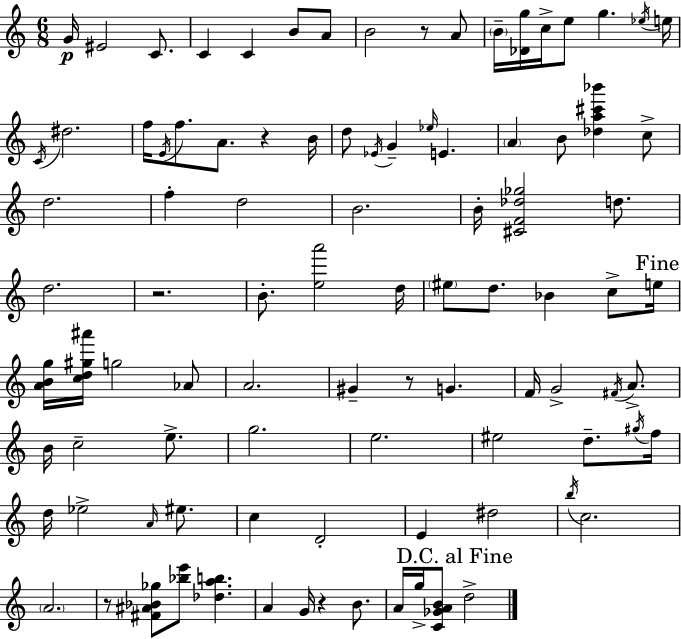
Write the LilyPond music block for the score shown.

{
  \clef treble
  \numericTimeSignature
  \time 6/8
  \key c \major
  g'16\p eis'2 c'8. | c'4 c'4 b'8 a'8 | b'2 r8 a'8 | \parenthesize b'16-- <des' g''>16 c''16-> e''8 g''4. \acciaccatura { ees''16 } e''16 | \break \acciaccatura { c'16 } dis''2. | f''16 \acciaccatura { e'16 } f''8. a'8. r4 b'16 | d''8 \acciaccatura { ees'16 } g'4-- \grace { ees''16 } e'4. | \parenthesize a'4 b'8 <des'' a'' cis''' bes'''>4 c''8-> | \break d''2. | f''4-. d''2 | b'2. | b'16-. <cis' f' des'' ges''>2 d''8. | \break d''2. | r2. | b'8.-. <e'' a'''>2 d''16 | \parenthesize eis''8 d''8. bes'4 c''8-> e''16 | \break \once \override Score.RehearsalMark.break-visibility = #begin-of-line-invisible \once \override Score.RehearsalMark.self-alignment-X = #RIGHT \mark "Fine" <a' b' g''>16 <c'' d'' gis'' ais'''>16 g''2 aes'8 | a'2. | gis'4-- r8 g'4. | f'16 g'2-> \acciaccatura { fis'16 } a'8.-> | \break b'16 c''2-- e''8.-> | g''2. | e''2. | eis''2 d''8.-- \acciaccatura { gis''16 } f''16 | \break d''16 ees''2-> \grace { a'16 } eis''8. | c''4 d'2-. | e'4 dis''2 | \acciaccatura { b''16 } c''2. | \break \parenthesize a'2. | r8 <fis' ais' bes' ges''>8 <bes'' e'''>8 <des'' a'' b''>4. | a'4 g'16 r4 b'8. | a'16 g''16-> <c' ges' a' b'>8 d''2-> | \break \once \override Score.RehearsalMark.break-visibility = #begin-of-line-invisible \once \override Score.RehearsalMark.self-alignment-X = #RIGHT \mark "D.C. al Fine" \bar "|."
}